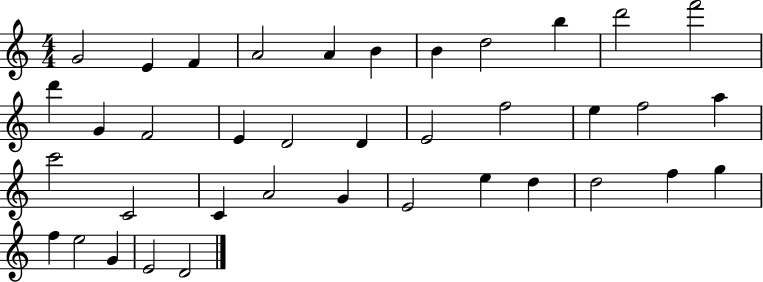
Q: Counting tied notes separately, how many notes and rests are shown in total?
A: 38